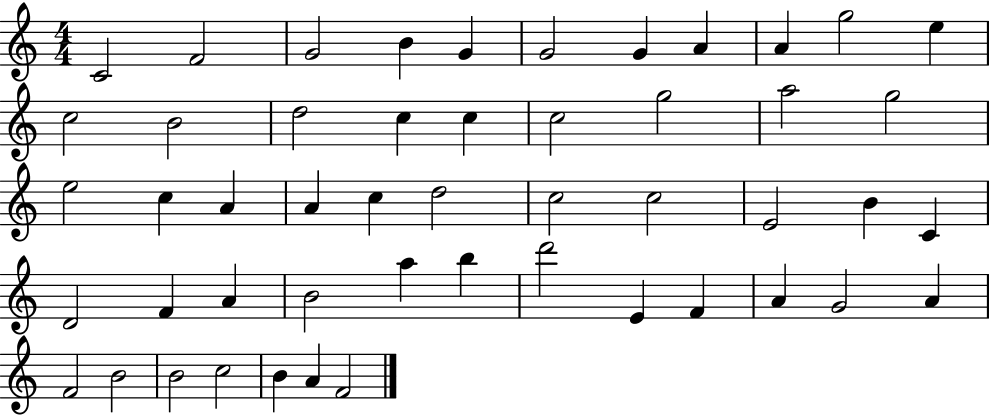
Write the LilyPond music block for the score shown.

{
  \clef treble
  \numericTimeSignature
  \time 4/4
  \key c \major
  c'2 f'2 | g'2 b'4 g'4 | g'2 g'4 a'4 | a'4 g''2 e''4 | \break c''2 b'2 | d''2 c''4 c''4 | c''2 g''2 | a''2 g''2 | \break e''2 c''4 a'4 | a'4 c''4 d''2 | c''2 c''2 | e'2 b'4 c'4 | \break d'2 f'4 a'4 | b'2 a''4 b''4 | d'''2 e'4 f'4 | a'4 g'2 a'4 | \break f'2 b'2 | b'2 c''2 | b'4 a'4 f'2 | \bar "|."
}